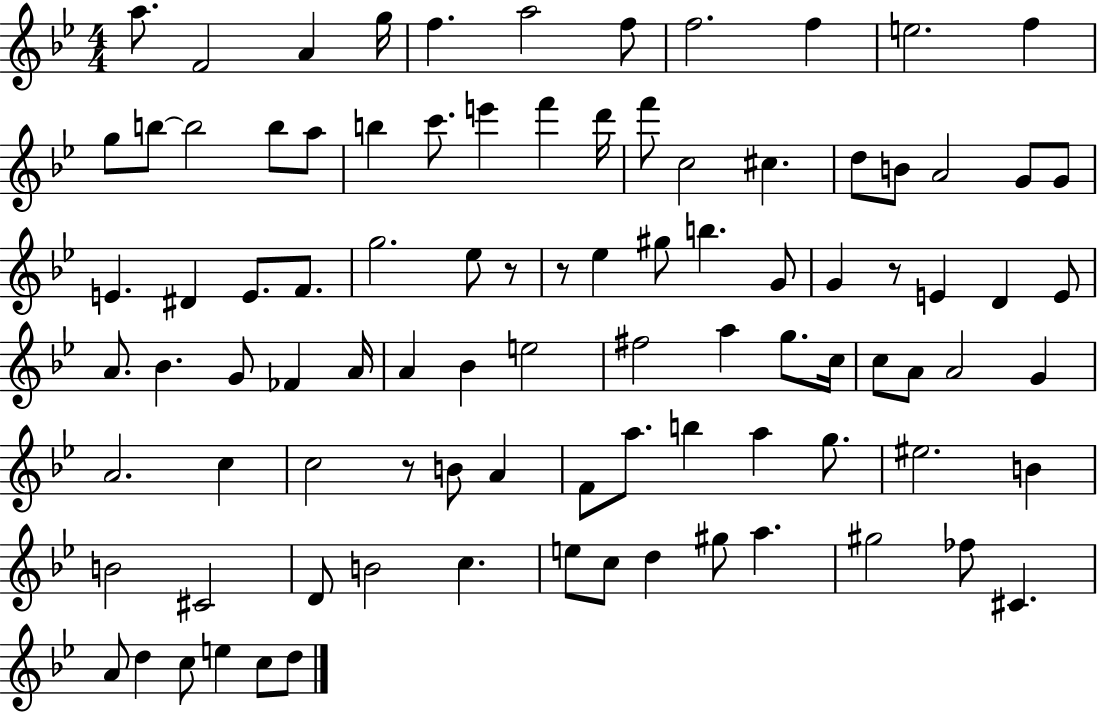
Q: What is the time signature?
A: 4/4